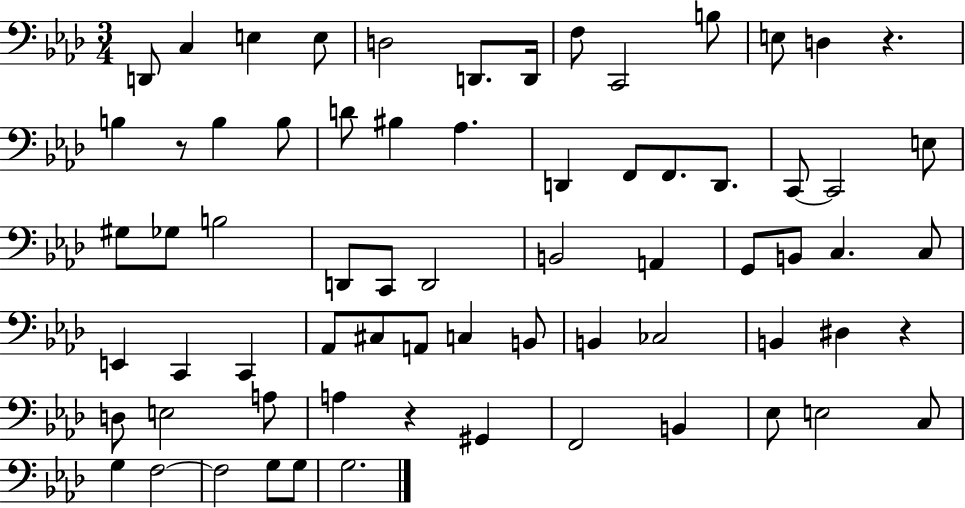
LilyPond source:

{
  \clef bass
  \numericTimeSignature
  \time 3/4
  \key aes \major
  d,8 c4 e4 e8 | d2 d,8. d,16 | f8 c,2 b8 | e8 d4 r4. | \break b4 r8 b4 b8 | d'8 bis4 aes4. | d,4 f,8 f,8. d,8. | c,8~ c,2 e8 | \break gis8 ges8 b2 | d,8 c,8 d,2 | b,2 a,4 | g,8 b,8 c4. c8 | \break e,4 c,4 c,4 | aes,8 cis8 a,8 c4 b,8 | b,4 ces2 | b,4 dis4 r4 | \break d8 e2 a8 | a4 r4 gis,4 | f,2 b,4 | ees8 e2 c8 | \break g4 f2~ | f2 g8 g8 | g2. | \bar "|."
}